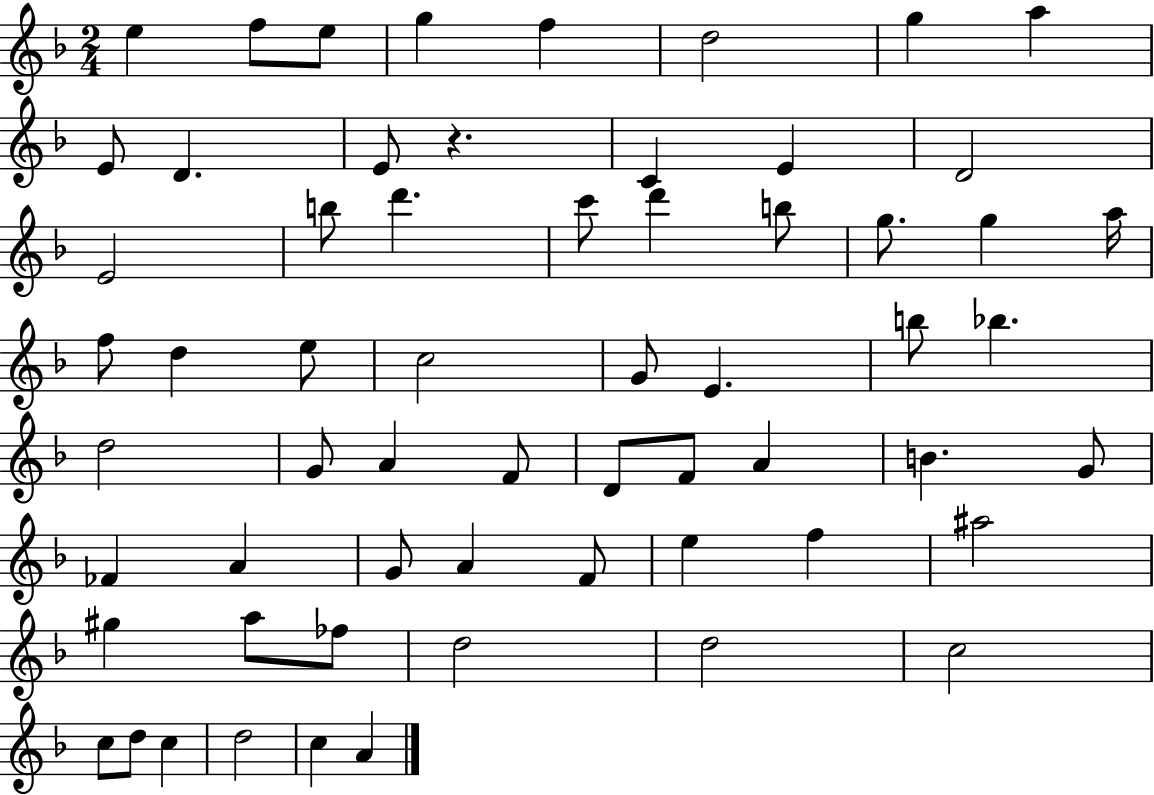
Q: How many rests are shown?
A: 1